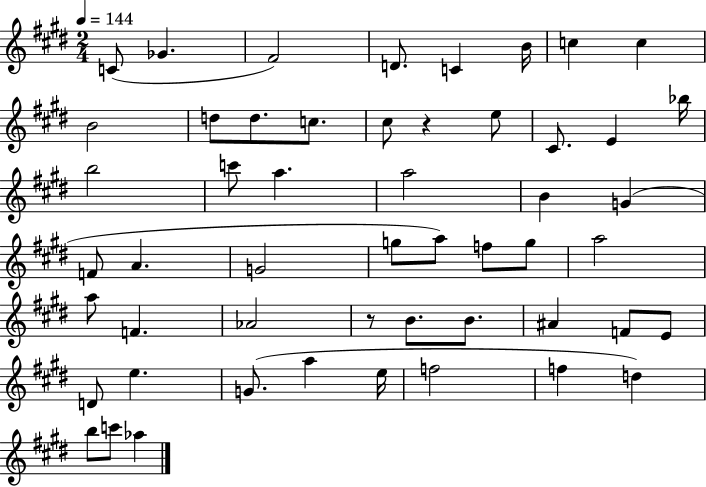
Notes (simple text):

C4/e Gb4/q. F#4/h D4/e. C4/q B4/s C5/q C5/q B4/h D5/e D5/e. C5/e. C#5/e R/q E5/e C#4/e. E4/q Bb5/s B5/h C6/e A5/q. A5/h B4/q G4/q F4/e A4/q. G4/h G5/e A5/e F5/e G5/e A5/h A5/e F4/q. Ab4/h R/e B4/e. B4/e. A#4/q F4/e E4/e D4/e E5/q. G4/e. A5/q E5/s F5/h F5/q D5/q B5/e C6/e Ab5/q